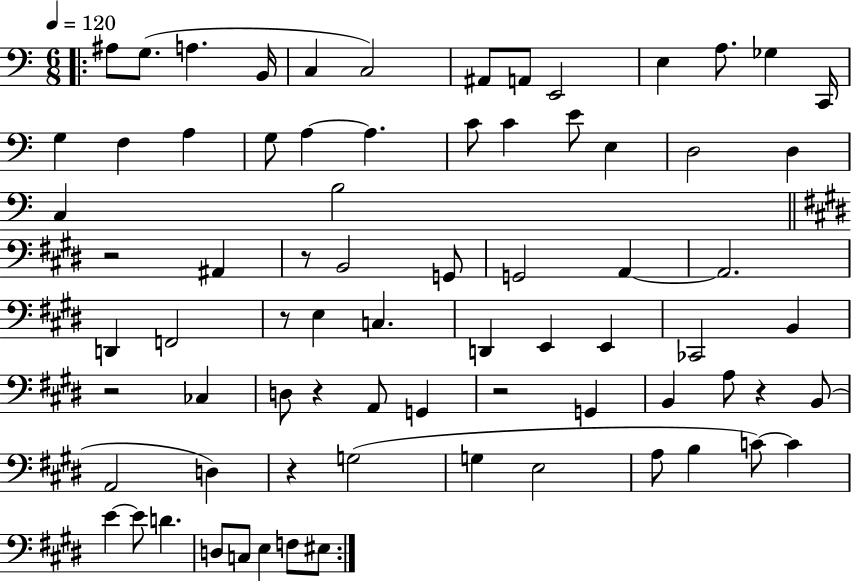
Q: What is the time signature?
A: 6/8